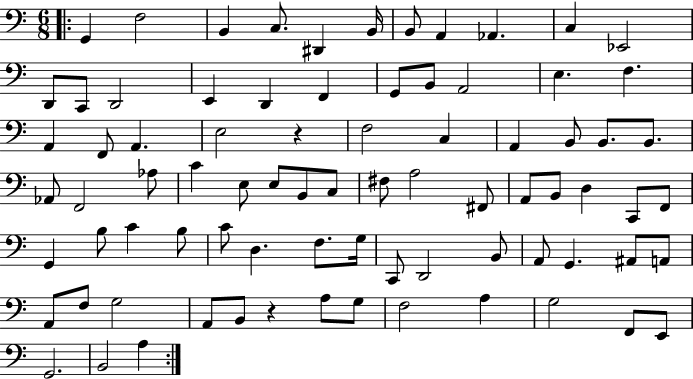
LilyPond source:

{
  \clef bass
  \numericTimeSignature
  \time 6/8
  \key c \major
  \repeat volta 2 { \bar ".|:" g,4 f2 | b,4 c8. dis,4 b,16 | b,8 a,4 aes,4. | c4 ees,2 | \break d,8 c,8 d,2 | e,4 d,4 f,4 | g,8 b,8 a,2 | e4. f4. | \break a,4 f,8 a,4. | e2 r4 | f2 c4 | a,4 b,8 b,8. b,8. | \break aes,8 f,2 aes8 | c'4 e8 e8 b,8 c8 | fis8 a2 fis,8 | a,8 b,8 d4 c,8 f,8 | \break g,4 b8 c'4 b8 | c'8 d4. f8. g16 | c,8 d,2 b,8 | a,8 g,4. ais,8 a,8 | \break a,8 f8 g2 | a,8 b,8 r4 a8 g8 | f2 a4 | g2 f,8 e,8 | \break g,2. | b,2 a4 | }
}